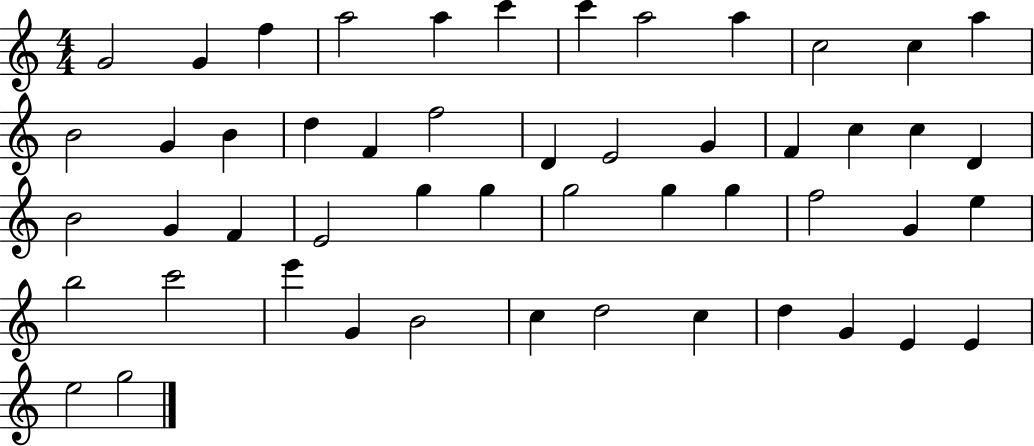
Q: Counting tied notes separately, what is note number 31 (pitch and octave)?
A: G5